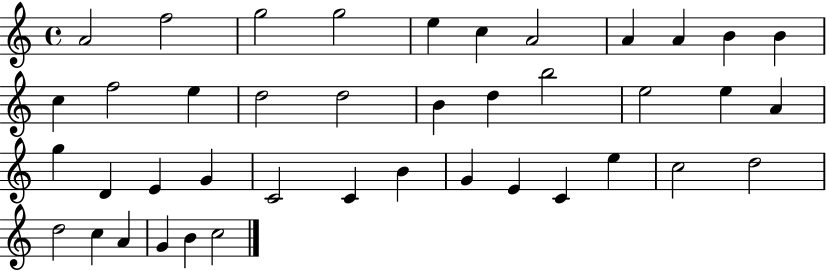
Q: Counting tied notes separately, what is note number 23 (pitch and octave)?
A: G5